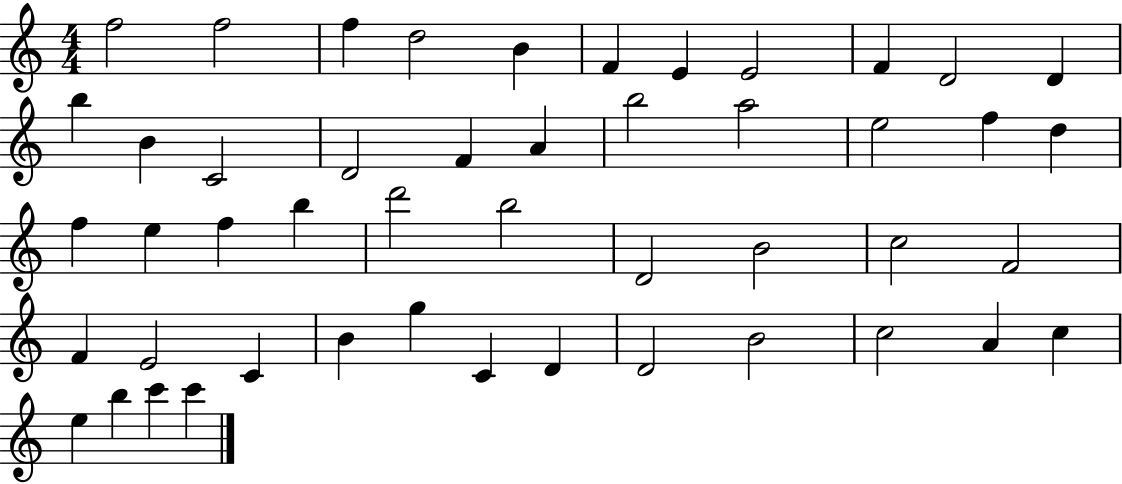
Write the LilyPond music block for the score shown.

{
  \clef treble
  \numericTimeSignature
  \time 4/4
  \key c \major
  f''2 f''2 | f''4 d''2 b'4 | f'4 e'4 e'2 | f'4 d'2 d'4 | \break b''4 b'4 c'2 | d'2 f'4 a'4 | b''2 a''2 | e''2 f''4 d''4 | \break f''4 e''4 f''4 b''4 | d'''2 b''2 | d'2 b'2 | c''2 f'2 | \break f'4 e'2 c'4 | b'4 g''4 c'4 d'4 | d'2 b'2 | c''2 a'4 c''4 | \break e''4 b''4 c'''4 c'''4 | \bar "|."
}